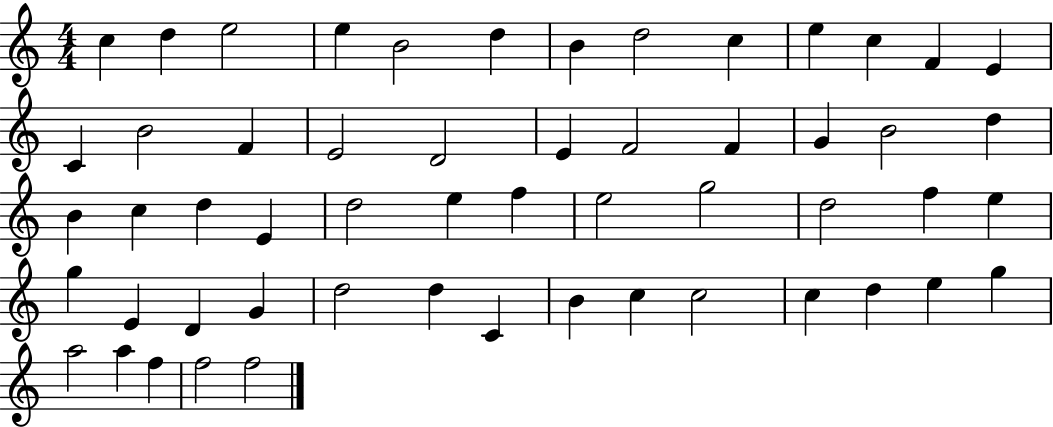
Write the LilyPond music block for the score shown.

{
  \clef treble
  \numericTimeSignature
  \time 4/4
  \key c \major
  c''4 d''4 e''2 | e''4 b'2 d''4 | b'4 d''2 c''4 | e''4 c''4 f'4 e'4 | \break c'4 b'2 f'4 | e'2 d'2 | e'4 f'2 f'4 | g'4 b'2 d''4 | \break b'4 c''4 d''4 e'4 | d''2 e''4 f''4 | e''2 g''2 | d''2 f''4 e''4 | \break g''4 e'4 d'4 g'4 | d''2 d''4 c'4 | b'4 c''4 c''2 | c''4 d''4 e''4 g''4 | \break a''2 a''4 f''4 | f''2 f''2 | \bar "|."
}